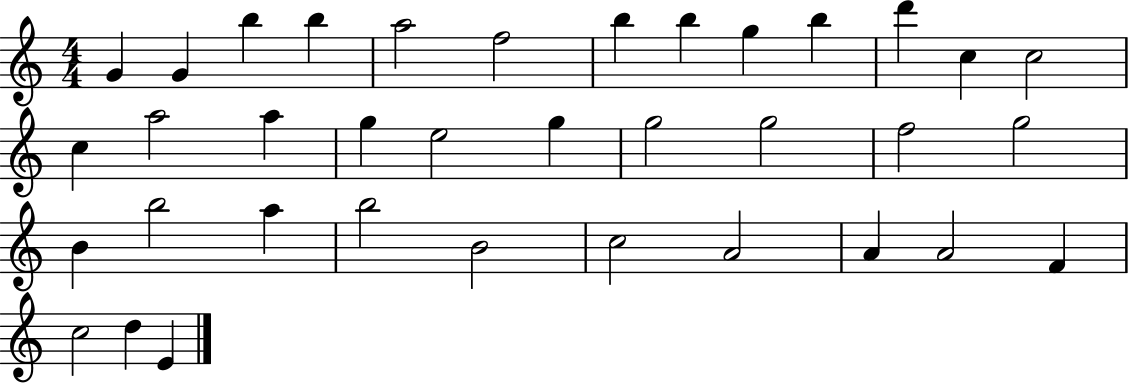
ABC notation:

X:1
T:
M:4/4
L:1/8
K:C
G2 G2 b2 b2 | a4 f4 | b2 b2 g2 b2 | d'2 c2 c4 |
c2 a4 a2 | g2 e4 g2 | g4 g4 | f4 g4 |
B2 b4 a2 | b4 B4 | c4 A4 | A2 A4 F2 |
c4 d2 E2 |]